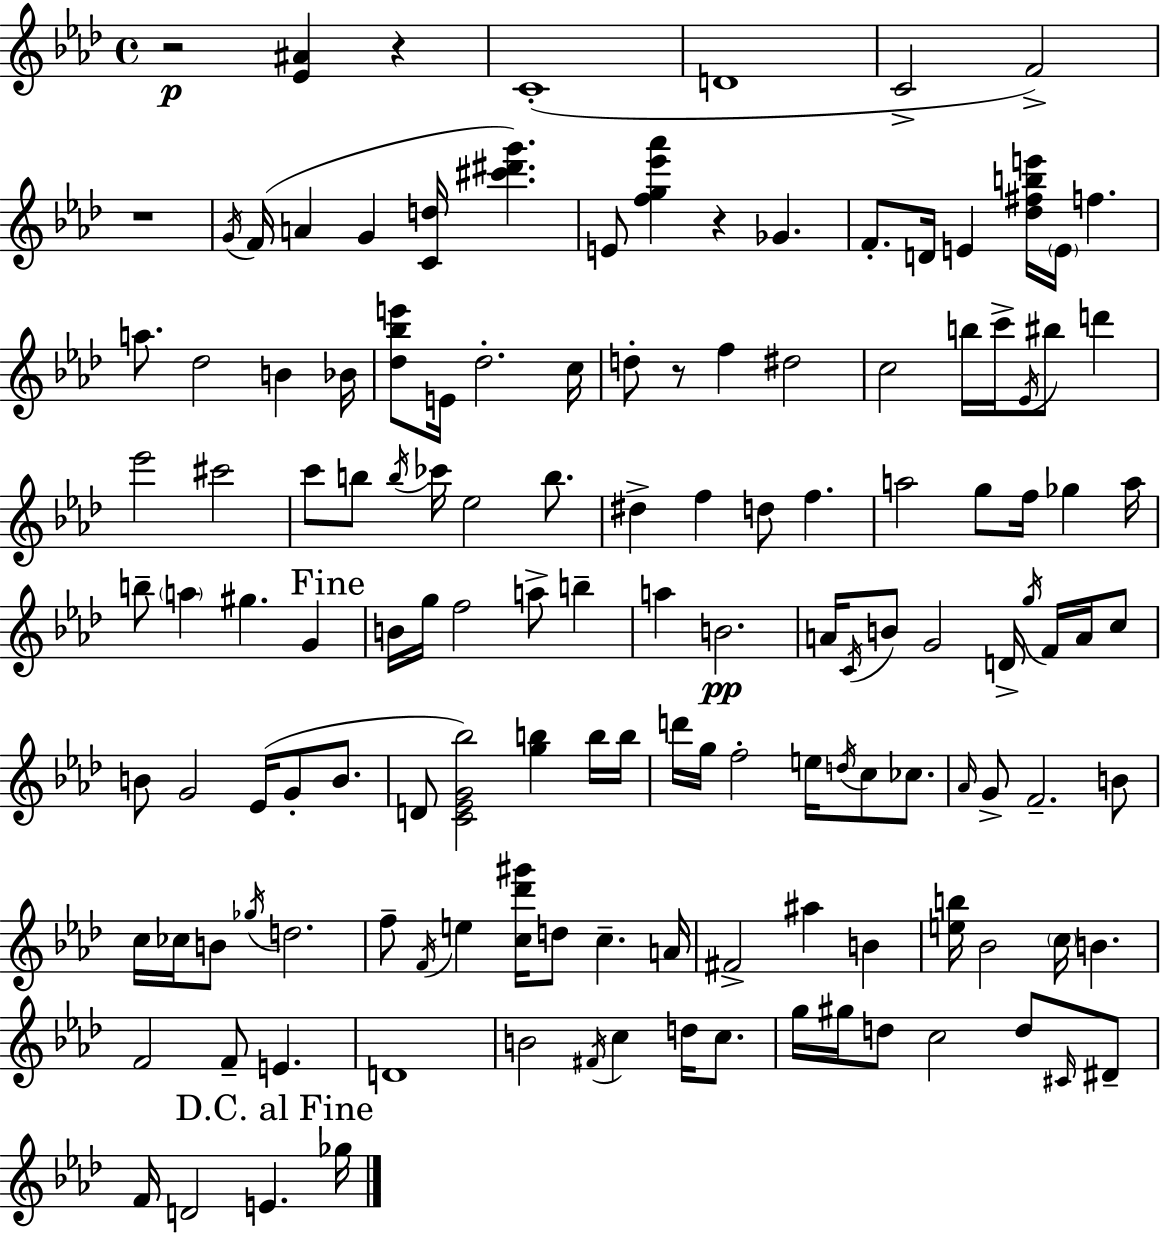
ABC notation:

X:1
T:
M:C
L:1/8
K:Ab
!p!z4 [E^A]2 z2 | (.C8 | =D8 | !accent!C4 !accent!F4) |
z8 | {/G/2} (F/2 =A2 G2 [C=d]/2 [^c'^d'g']3) | =E [fg_e'a']2 z2 _G3 | .F3/2 =D/2 =E2 [_d^f=b=e']/2 =E/2 =f3 |
=a3/2 d4 =B2 _B/2 | [db=e'] =E/2 .d6 c/2 | .=d z f2 ^d4 | c4 =b/2 !accent!c'/2 {/E/2} ^b =d'2 |
e'4 ^c'4 | c' =b {/=b/2} _c'/2 e4 =b3/2 | !accent!^d2 f2 =d f3 | =a4 g f/2 _g2 =a/2 |
!tenuto!=b =a2 ^g3 =G2 "^Fine"| =B/2 g/2 f4 !accent!=a !tenuto!=b2 | =a2 !pp!=B6 | =A/2 {/C/2} =B G4 !accent!=D/2 {/g/2} F/2 =A/2 c |
=B G4 (E/2 .G =B3/2 | =D [CEGb]4) [g=b]2 =b/2 =b/2 | =d'/2 g/2 .f4 =e/2 {/=d/2} c _c3/2 | {A/2} !accent!G !tenuto!F6 =B |
c/2 _c/2 =B {/_g/2} =d6 | !tenuto!f {/F/2} =e2 [cd'^g']/2 =d !tenuto!c3 =A/2 | !accent!^F4 ^a2 =B2 | [=e=b]/2 _B4 c/2 =B3 |
F4 !tenuto!F =E3 | =D8 | =B4 {/^F/2} c2 =d/2 c3/2 | g/2 ^g/2 =d c4 =d {^C/2} !tenuto!^D |
F/2 =D4 =E3 _g/2 "^D.C. al Fine"|]